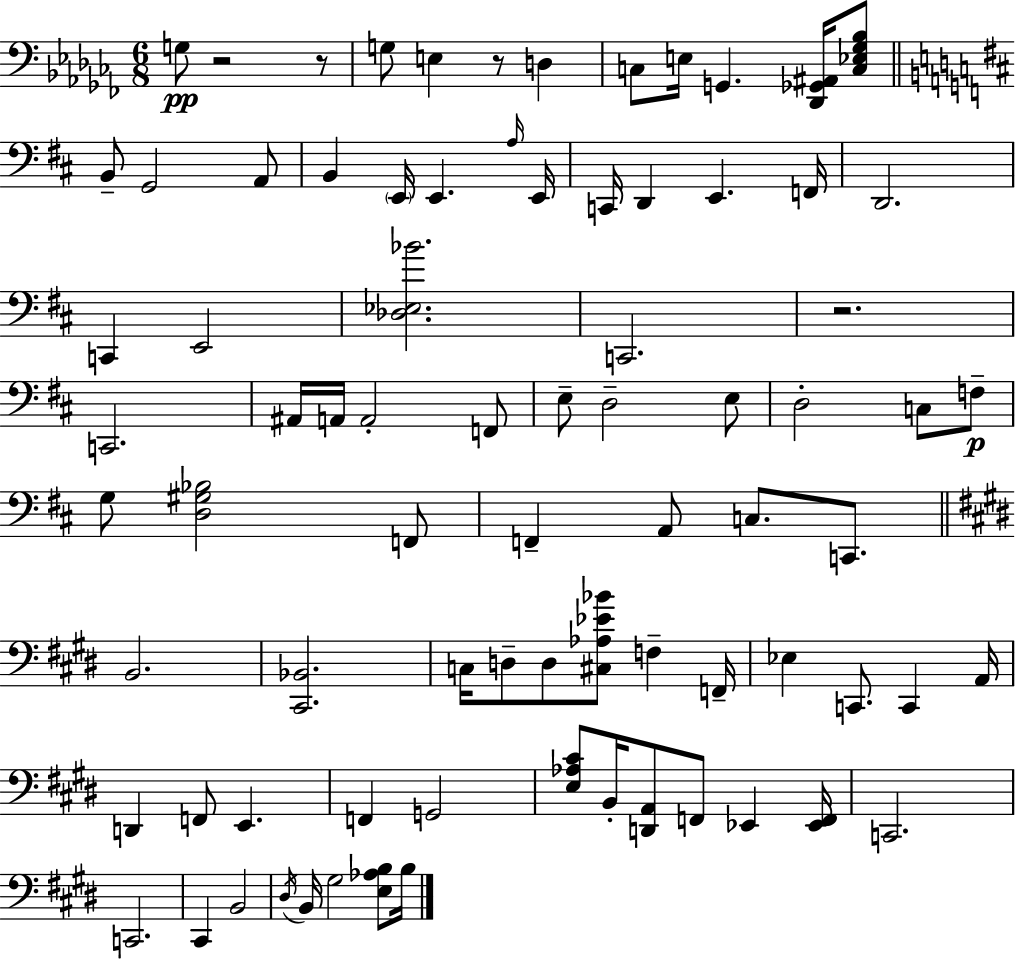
G3/e R/h R/e G3/e E3/q R/e D3/q C3/e E3/s G2/q. [Db2,Gb2,A#2]/s [C3,Eb3,Gb3,Bb3]/e B2/e G2/h A2/e B2/q E2/s E2/q. {A3/s} E2/s C2/s D2/q E2/q. F2/s D2/h. C2/q E2/h [Db3,Eb3,Bb4]/h. C2/h. R/h. C2/h. A#2/s A2/s A2/h F2/e E3/e D3/h E3/e D3/h C3/e F3/e G3/e [D3,G#3,Bb3]/h F2/e F2/q A2/e C3/e. C2/e. B2/h. [C#2,Bb2]/h. C3/s D3/e D3/e [C#3,Ab3,Eb4,Bb4]/e F3/q F2/s Eb3/q C2/e. C2/q A2/s D2/q F2/e E2/q. F2/q G2/h [E3,Ab3,C#4]/e B2/s [D2,A2]/e F2/e Eb2/q [Eb2,F2]/s C2/h. C2/h. C#2/q B2/h {D#3/s} B2/s G#3/h [E3,Ab3,B3]/e B3/s